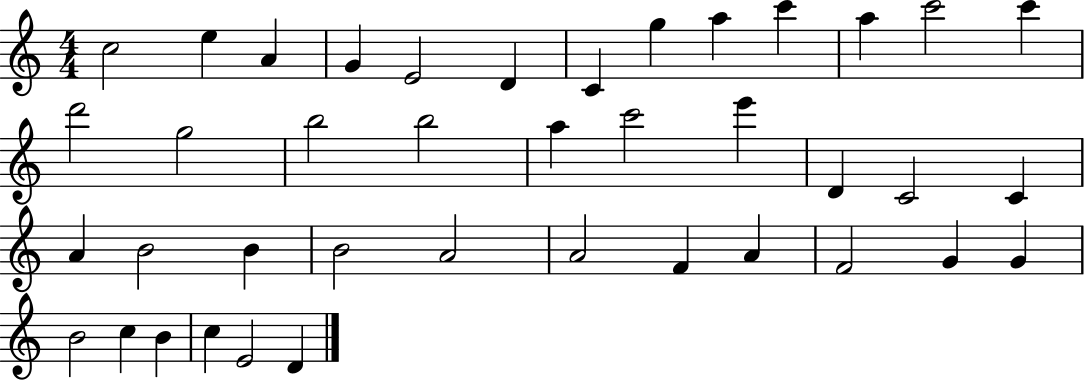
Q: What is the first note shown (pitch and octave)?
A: C5